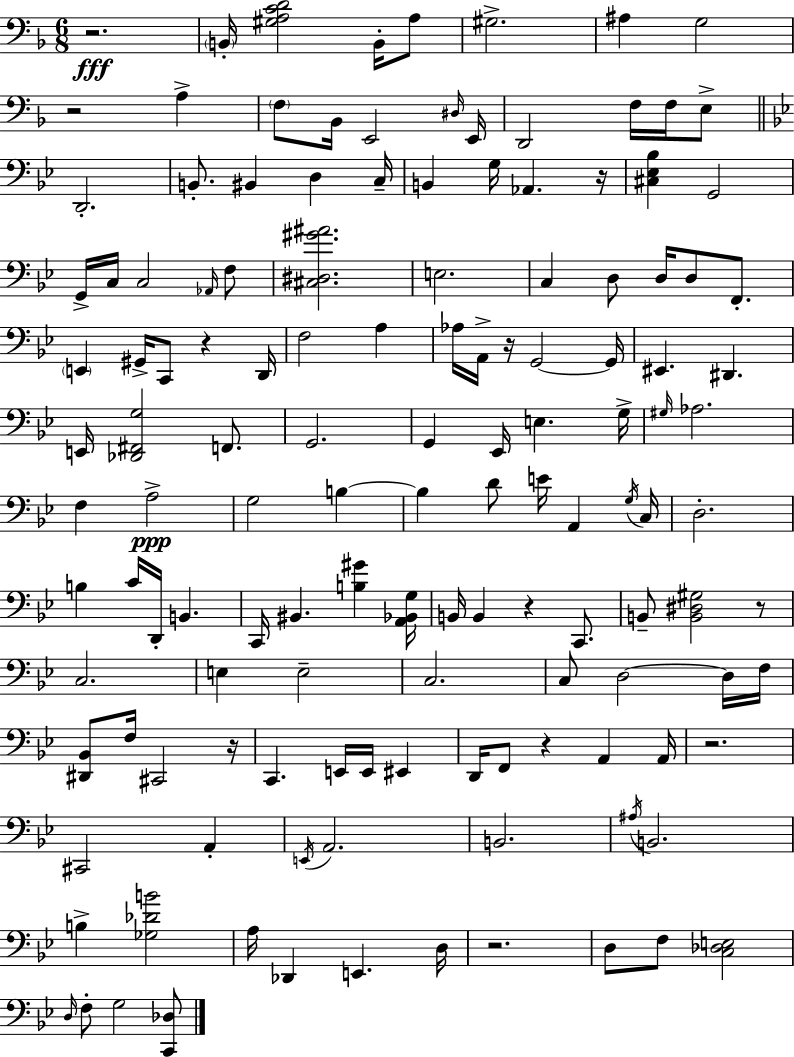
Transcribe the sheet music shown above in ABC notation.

X:1
T:
M:6/8
L:1/8
K:Dm clef=bass
!fff!z6 | .=B,,/2 [^G,A,CD]4 .=B,,/2 A, | !accent!^G,6 | ^A,2 G,4 |
z4 !accent!A,2 | F, B,,/2 E,,4 {^D,/2} E,,/2 | D,,4 F,/2 F,/2 !accent!E, ||
K:Bb clef=bass
.D,,6 | .=B,,3/2 ^B,,2 D,2 !tenuto!C,/2 | =B,,2 G,/2 _A,,3 z/2 | [^C,E,B,]2 G,,4 |
!accent!G,,/2 C,/2 C,4 {_A,,/2} F, | [^C,^D,^G^A]6 | =E,6 | C,2 D, D,/2 D, .F,,3/2 |
=E,,2 !accent!^G,,/2 C,, z2 D,,/2 | F,4 A,2 | _A,/2 !accent!=A,,/2 z/2 G,,4- G,,/2 | ^E,,3 ^D,,3 |
=E,,/2 [_D,,^F,,G,]4 =F,,3/2 | G,,6 | G,,2 E,,/2 =E,3 !accent!G,/2 | {^G,/2} _A,6 |
F,2 !ppp!!accent!A,4 | G,4 =B,2- | =B,2 D =E/2 A,,2 {/G,/2} C,/2 | .D,6 |
=B,2 C/2 .D,,/2 =B,,3 | C,,/2 ^B,,3 [=B,^G]2 [A,,_B,,=G,]/2 | =B,,/2 =B,,2 z2 C,,3/2 | !tenuto!=B,, [=B,,^D,^G,]4 z |
C,6 | =E,2 !tenuto!=E,4 | C,6 | C, D,4- D,/2 F,/2 |
[^D,,B,,] F,/2 ^C,,4 z/2 | C,,3 =E,,/2 =E,,/2 ^E,,2 | D,,/2 F,, z2 A,,2 A,,/2 | z6 |
^C,,4 .A,,2 | {/=E,,/2} A,,6 | =B,,6 | {/^A,/2} =B,,6 |
!accent!=B,2 [_G,_D=B]4 | A,/2 _D,,2 =E,,3 =D,/2 | z6 | D, F, [C,_D,=E,]4 |
{D,/2} .F, G,4 [C,,_D,] |]